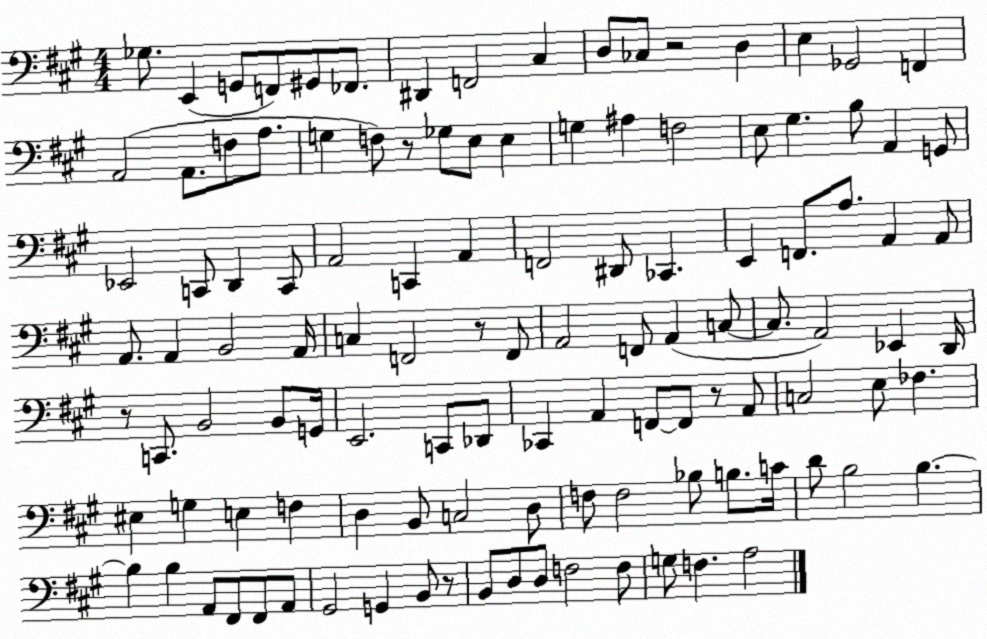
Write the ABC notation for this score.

X:1
T:
M:4/4
L:1/8
K:A clef=bass
_G,3/2 (E,,2 =G,, =F,,) ^G,, _F,,3/2 | ^D,,2 =F,,4 C,2 | D, _C, z4 D,2 | E,2 _G,,4 =F,,2 |
(A,,4 A,,3/2 =F, A,3/2 | =G,2 =F,) z _G, E, E,2 | =G,2 ^A,2 =F,4 | E, G,3 B, A,,2 =G,, |
_E,,4 =C,, D,,2 =C,, | A,,4 =C,,2 A,,2 | =F,,4 ^D,, _C,,3 | E,,2 =F,,3/2 A,3/2 A,,2 A,, |
A,,3/2 A,,2 B,,4 A,,/2 | =C,2 =F,,4 z =F,, | A,,4 =F,, (A,,2 =C,- | =C,3/2 A,,4) _E,,2 D,,/2 |
z =C,,3/2 B,,4 B,, =G,,/2 | E,,6 =C,, _D,, | _C,,2 A,,2 =F,,- =F,, z A,, | =C,4 E, _F,3 |
^E,2 =G,2 =E,2 =F,2 | D,2 B,, =C,4 D, | =F, =F,4 _B, =B,3/2 =C/2 | D B,4 B,3- |
B,2 B,2 A,, F,, F,, A,, | G,,4 =G,,2 B,, z | B,, D, D, =F,4 =F, | =G, =F,3 A,4 |]